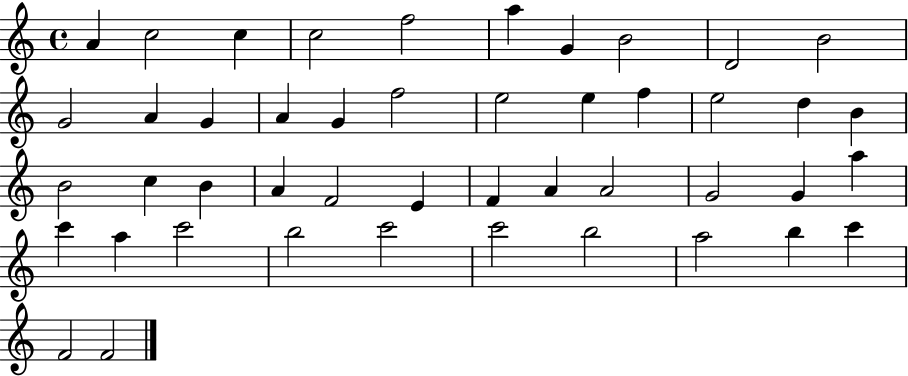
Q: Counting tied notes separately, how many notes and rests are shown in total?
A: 46